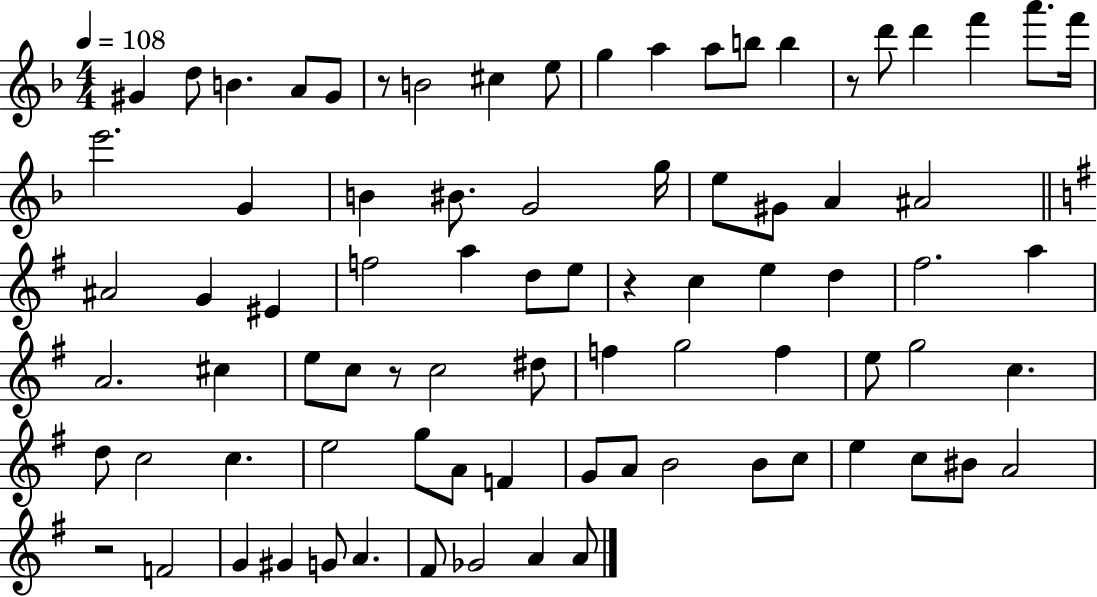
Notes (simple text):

G#4/q D5/e B4/q. A4/e G#4/e R/e B4/h C#5/q E5/e G5/q A5/q A5/e B5/e B5/q R/e D6/e D6/q F6/q A6/e. F6/s E6/h. G4/q B4/q B#4/e. G4/h G5/s E5/e G#4/e A4/q A#4/h A#4/h G4/q E#4/q F5/h A5/q D5/e E5/e R/q C5/q E5/q D5/q F#5/h. A5/q A4/h. C#5/q E5/e C5/e R/e C5/h D#5/e F5/q G5/h F5/q E5/e G5/h C5/q. D5/e C5/h C5/q. E5/h G5/e A4/e F4/q G4/e A4/e B4/h B4/e C5/e E5/q C5/e B#4/e A4/h R/h F4/h G4/q G#4/q G4/e A4/q. F#4/e Gb4/h A4/q A4/e